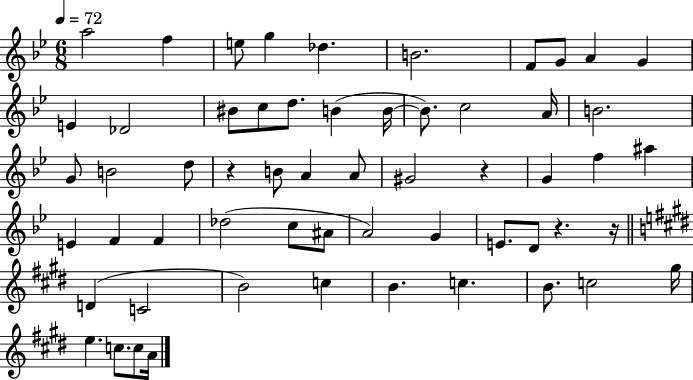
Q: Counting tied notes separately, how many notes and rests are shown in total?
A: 58